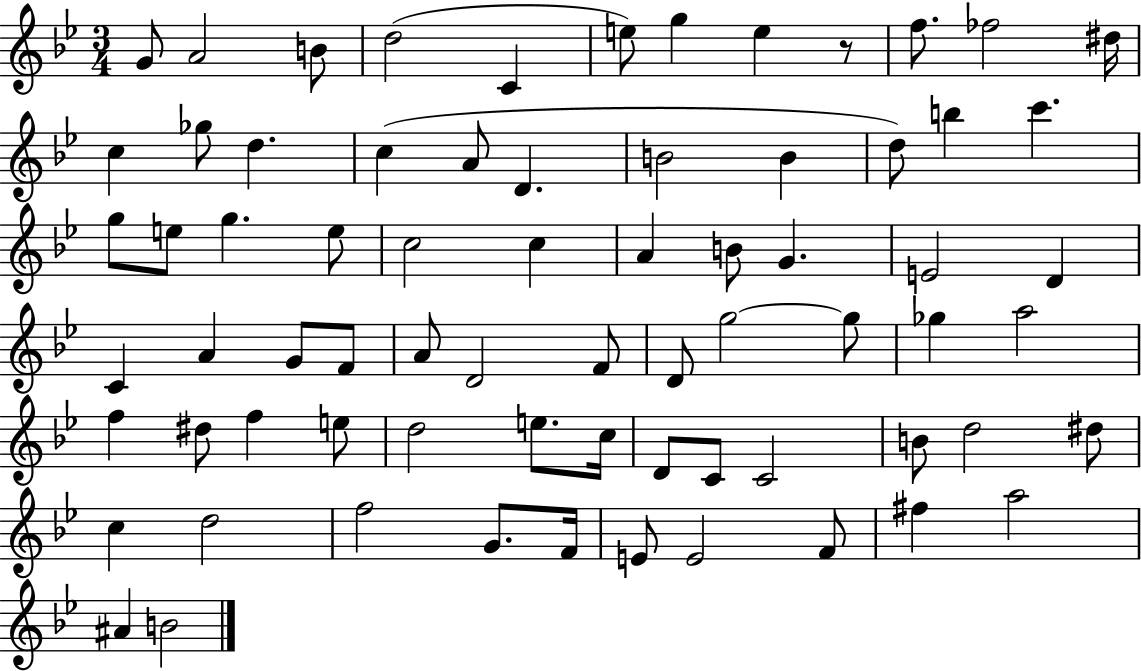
{
  \clef treble
  \numericTimeSignature
  \time 3/4
  \key bes \major
  g'8 a'2 b'8 | d''2( c'4 | e''8) g''4 e''4 r8 | f''8. fes''2 dis''16 | \break c''4 ges''8 d''4. | c''4( a'8 d'4. | b'2 b'4 | d''8) b''4 c'''4. | \break g''8 e''8 g''4. e''8 | c''2 c''4 | a'4 b'8 g'4. | e'2 d'4 | \break c'4 a'4 g'8 f'8 | a'8 d'2 f'8 | d'8 g''2~ g''8 | ges''4 a''2 | \break f''4 dis''8 f''4 e''8 | d''2 e''8. c''16 | d'8 c'8 c'2 | b'8 d''2 dis''8 | \break c''4 d''2 | f''2 g'8. f'16 | e'8 e'2 f'8 | fis''4 a''2 | \break ais'4 b'2 | \bar "|."
}